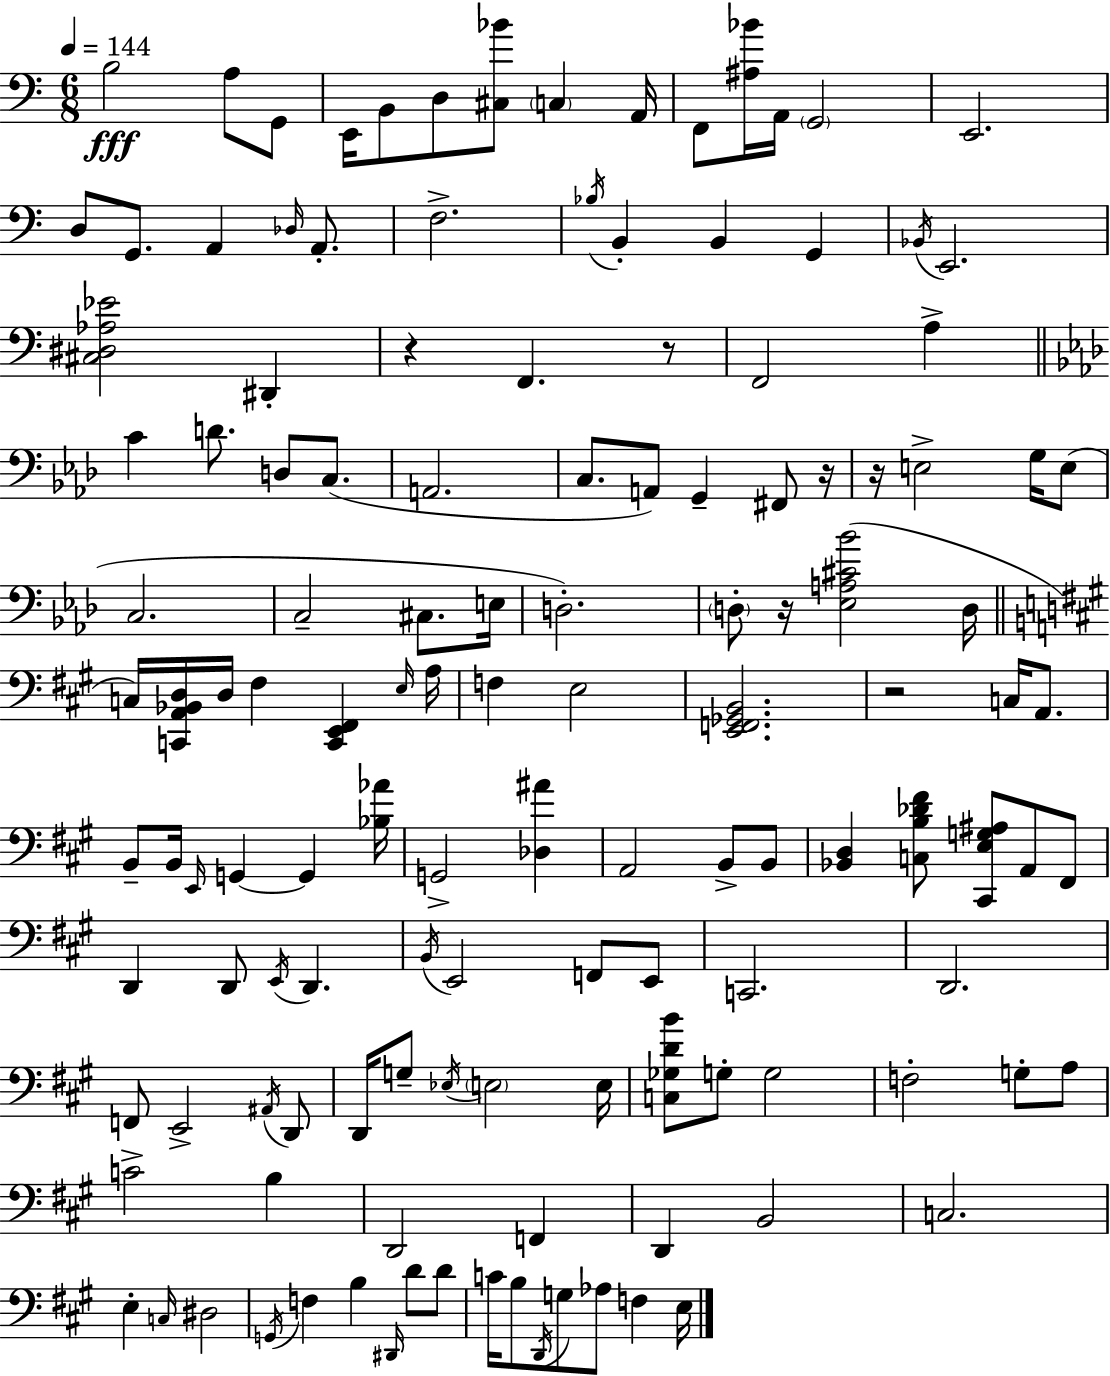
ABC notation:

X:1
T:
M:6/8
L:1/8
Q:1/4=144
K:C clef=bass
!fff!B,4 A, G,, | E,,/2 B,, D, [^C,_B] =C,2 A,,/2 | F,, [^A,_B]/2 =A,,/2 G,,4 | E,,6 |
D, G,,3/2 A,,2 {_D,/2} .A,,3/2 | !accent!F,6 | {/_B,/2} .=B,,2 =B,,2 G,,2 | {/_B,,/2} E,,6 |
[^C,^D,_A,_E]4 .^D,,2 | z2 F,,3 z | F,,4 !accent!A,2 ||
K:Fm clef=bass
C2 =D3/2 =D, (C,3/2 | =A,,6 | C,3/2 =A,,) !tenuto!G,,2 ^F,, z/2 | z/2 !accent!=E,4 G,/2 (=E, |
C,6 | !tenuto!C,4 ^C,3/2 =E,/2 | .=D,6) | .=D, z/2 ([E,=A,^CB]4 =D,/2 ||
K:A clef=bass
=C,/2) [=C,,A,,_B,,D,]/2 D,/2 F,2 [=C,,E,,F,,]2 {E,/2} A,/2 | =F,2 E,4 | [E,,=F,,_G,,B,,]6 | z4 =C,/2 A,,3/2 |
!tenuto!B,, B,,/2 {E,,/2} =G,,2- =G,,2 [_B,_A]/2 | !accent!=G,,4 [_D,^A]2 | A,,4 !accent!B,, B,, | [_B,,D,]2 [=C,=B,_DF] [^C,,E,=G,^A,] =A,, F,, |
D,,2 D,, {/E,,/2} D,,3 | {/B,,/2} E,,4 =F,, E,, | =C,,6 | D,,6 |
=F,, !accent!E,,4 {/^A,,/2} D,, | D,,/2 !tenuto!=G, {/_E,/2} =E,4 =E,/2 | [=C,_G,DB] .=G, =G,4 | .=F,4 .=G, A, |
!accent!=C4 B,2 | D,,4 =F,,2 | D,,2 B,,4 | =C,6 |
.E,2 {=C,/2} ^D,4 | {/=G,,/2} =F,2 B,2 {^D,,/2} =D =D | =C/2 B, {/D,,/2} =G, _A, =F,2 E,/2 |]